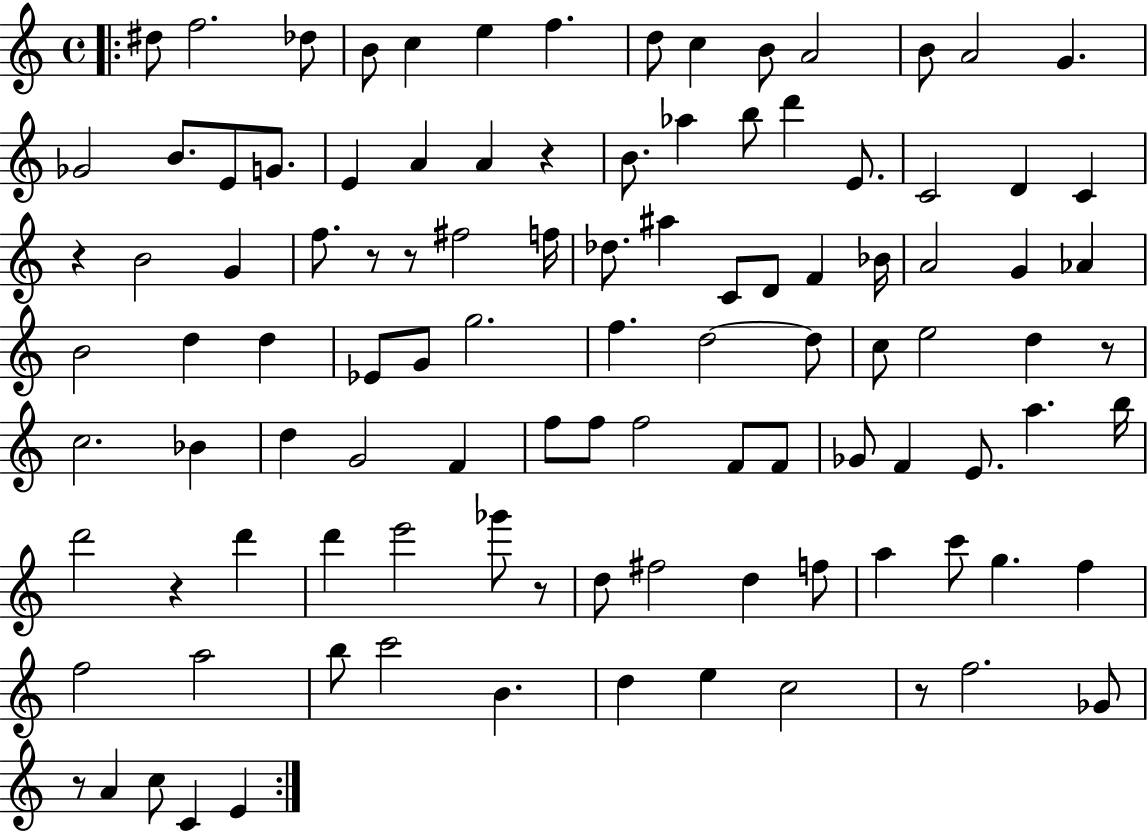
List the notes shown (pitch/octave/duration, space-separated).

D#5/e F5/h. Db5/e B4/e C5/q E5/q F5/q. D5/e C5/q B4/e A4/h B4/e A4/h G4/q. Gb4/h B4/e. E4/e G4/e. E4/q A4/q A4/q R/q B4/e. Ab5/q B5/e D6/q E4/e. C4/h D4/q C4/q R/q B4/h G4/q F5/e. R/e R/e F#5/h F5/s Db5/e. A#5/q C4/e D4/e F4/q Bb4/s A4/h G4/q Ab4/q B4/h D5/q D5/q Eb4/e G4/e G5/h. F5/q. D5/h D5/e C5/e E5/h D5/q R/e C5/h. Bb4/q D5/q G4/h F4/q F5/e F5/e F5/h F4/e F4/e Gb4/e F4/q E4/e. A5/q. B5/s D6/h R/q D6/q D6/q E6/h Gb6/e R/e D5/e F#5/h D5/q F5/e A5/q C6/e G5/q. F5/q F5/h A5/h B5/e C6/h B4/q. D5/q E5/q C5/h R/e F5/h. Gb4/e R/e A4/q C5/e C4/q E4/q